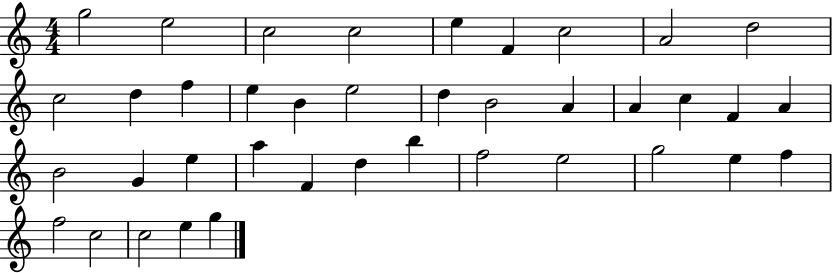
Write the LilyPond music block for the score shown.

{
  \clef treble
  \numericTimeSignature
  \time 4/4
  \key c \major
  g''2 e''2 | c''2 c''2 | e''4 f'4 c''2 | a'2 d''2 | \break c''2 d''4 f''4 | e''4 b'4 e''2 | d''4 b'2 a'4 | a'4 c''4 f'4 a'4 | \break b'2 g'4 e''4 | a''4 f'4 d''4 b''4 | f''2 e''2 | g''2 e''4 f''4 | \break f''2 c''2 | c''2 e''4 g''4 | \bar "|."
}